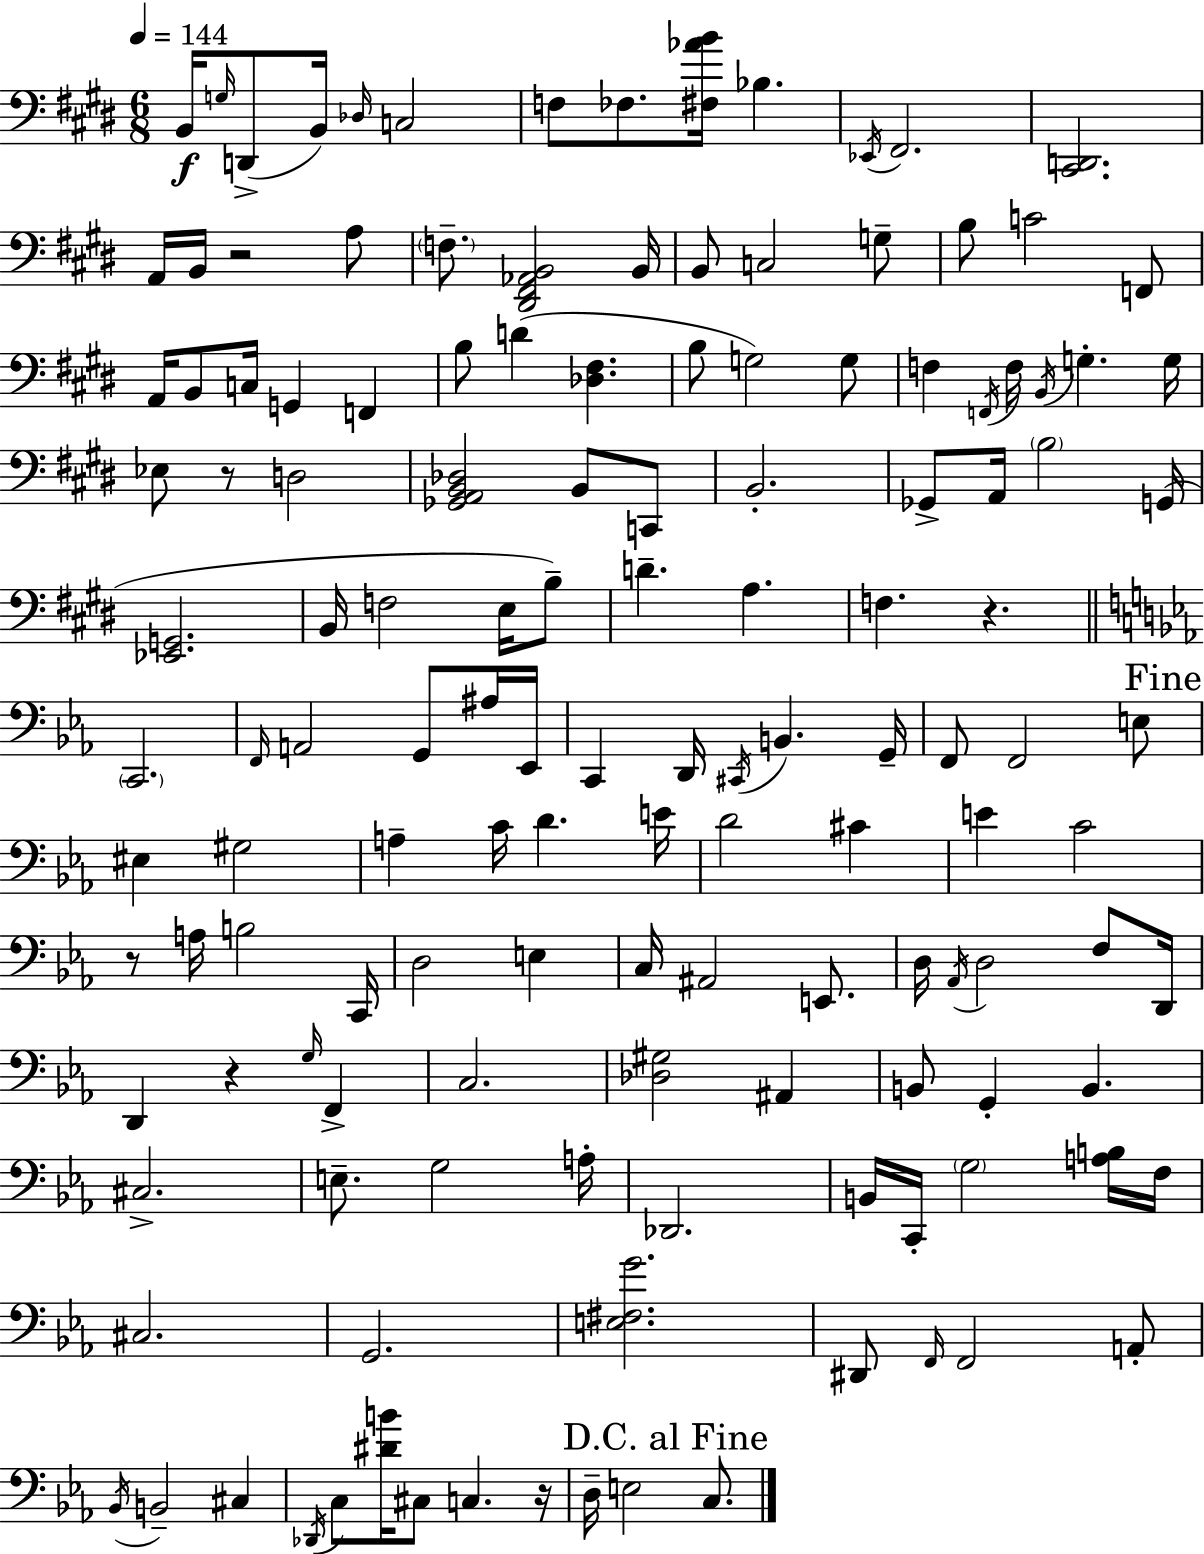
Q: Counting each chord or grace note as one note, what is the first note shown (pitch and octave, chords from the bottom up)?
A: B2